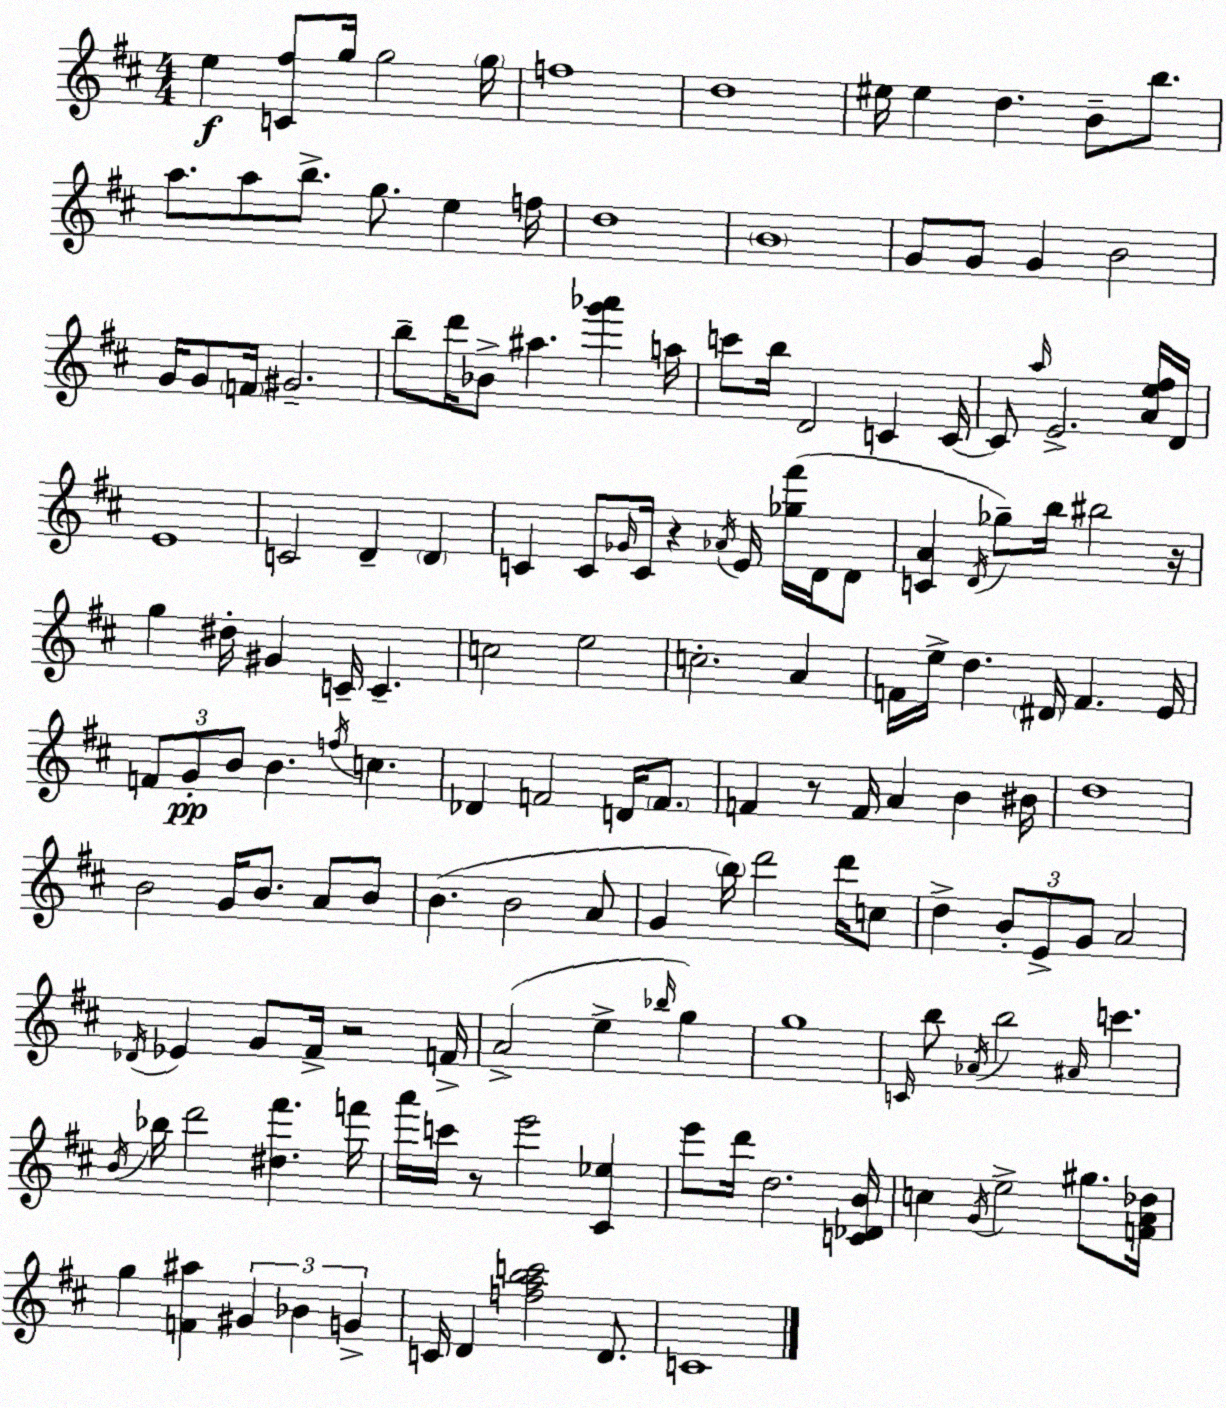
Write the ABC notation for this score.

X:1
T:
M:4/4
L:1/8
K:D
!f!e2 [=Cf] g/2 g4 g/2 | =f8 | d8 | ^e/2 ^e2 d3 !tenuto!B b3/2 |
a3/2 a !accent!b3/2 g3/2 e2 =f/2 | d8 | B8 | G G G2 B4 |
G/2 G =F/2 !tenuto!^G6 | !tenuto!b d'/2 !accent!_B ^a3 [g'_a']2 =a/2 | =c' b/2 D4 =C2 =C/2- | =C {a/2} !accent!E6 [Aef]/2 D/2 |
E8 | =C4 !tenuto!D2 D2 | =C2 =C {_G/2} =C/2 z2 {/_A/2} E/2 ([_gf']/2 D/2 D | [=CA]2 {/D/2} !tenuto!_g) b/2 ^b4 z/2 |
g2 .^d/2 ^G2 !tenuto!=C/2 !tenuto!=C3 | =c4 e4 | .=c6 A2 | =F/2 !accent!e/2 d3 ^D/2 =F3 E/2 |
(3=F !pp!.G B B3 {/=f/2} =c3 | _D2 =F4 =D/2 =F3/2 | =F2 z =F/2 A2 B2 ^B/2 | d8 |
B4 G/2 B3/2 A B | (B3 B4 A | G2 b/2) d'4 d'/2 =c | !accent!d2 (3.B !accent!E G A4 |
{/_D/2} _E2 G !accent!F/2 z4 !accent!=F/2 | (!accent!A4 !accent!e2 {_b/2} g2) | g8 | {=C/2} b {/_A/2} b4 {^A/2} =c'3 |
{/B/2} _b/2 d'4 [^df']3 =f'/2 | a'/2 =c'/2 z e'4 [^C_e]2 | e' d'/2 d6 [=C_DB]/2 | =c2 {/G/2} !accent!e4 ^g3/2 [=FA_d]/2 |
g2 [=F^a]2 (3^G2 _B2 !accent!=G2 | =C/2 D2 [=fab=c']4 D3/2 | =C8 |]